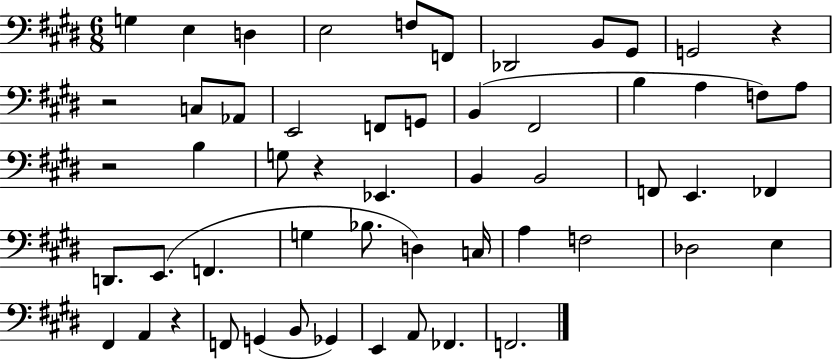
{
  \clef bass
  \numericTimeSignature
  \time 6/8
  \key e \major
  g4 e4 d4 | e2 f8 f,8 | des,2 b,8 gis,8 | g,2 r4 | \break r2 c8 aes,8 | e,2 f,8 g,8 | b,4( fis,2 | b4 a4 f8) a8 | \break r2 b4 | g8 r4 ees,4. | b,4 b,2 | f,8 e,4. fes,4 | \break d,8. e,8.( f,4. | g4 bes8. d4) c16 | a4 f2 | des2 e4 | \break fis,4 a,4 r4 | f,8 g,4( b,8 ges,4) | e,4 a,8 fes,4. | f,2. | \break \bar "|."
}